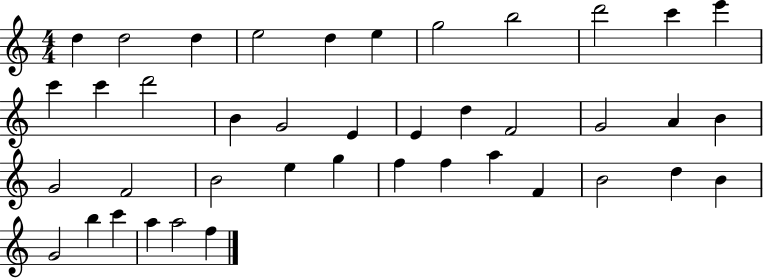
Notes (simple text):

D5/q D5/h D5/q E5/h D5/q E5/q G5/h B5/h D6/h C6/q E6/q C6/q C6/q D6/h B4/q G4/h E4/q E4/q D5/q F4/h G4/h A4/q B4/q G4/h F4/h B4/h E5/q G5/q F5/q F5/q A5/q F4/q B4/h D5/q B4/q G4/h B5/q C6/q A5/q A5/h F5/q